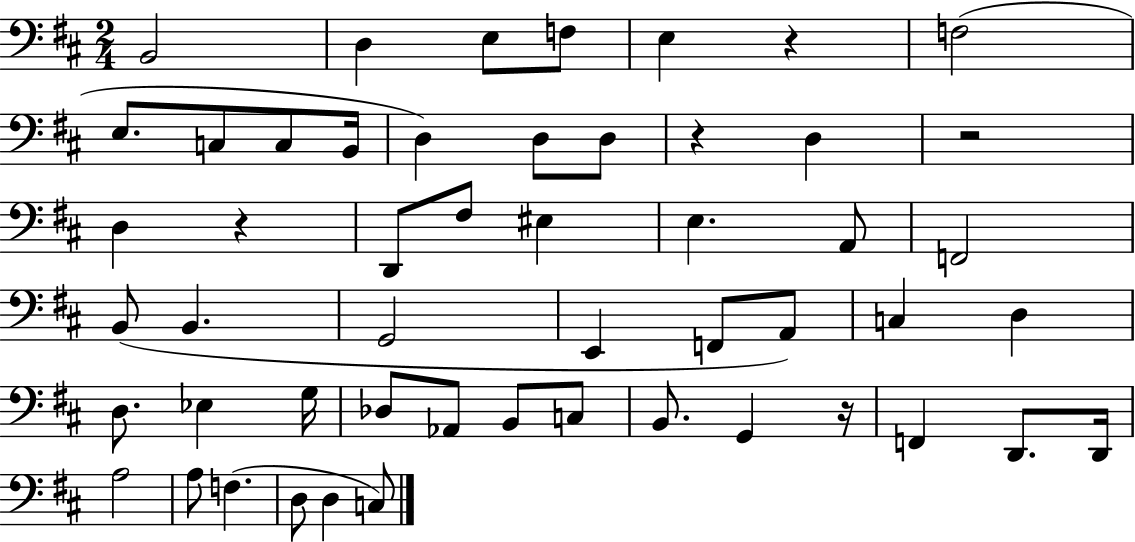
X:1
T:
M:2/4
L:1/8
K:D clef=bass
B,,4 | D,2 E, =F, | E,2 z2 | (=F,4 |
E,3/2 =C, =C, B,,/2 | D,2) D, D, | z2 D,2 | z4 |
D,2 z2 | D,, F, ^E,2 | E,3 A,, | =F,,4 |
(B,, B,,3 | G,,4 | E,,2 =F,, A,,) | =C,2 D,2 |
D,3/2 _E,2 G,/2 | _D, _A,, B,, =C, | B,,3/2 G,,2 z/2 | =F,,2 D,,3/2 D,,/2 |
A,4 | A, (=F,3 | D, D,2 =C,) |]